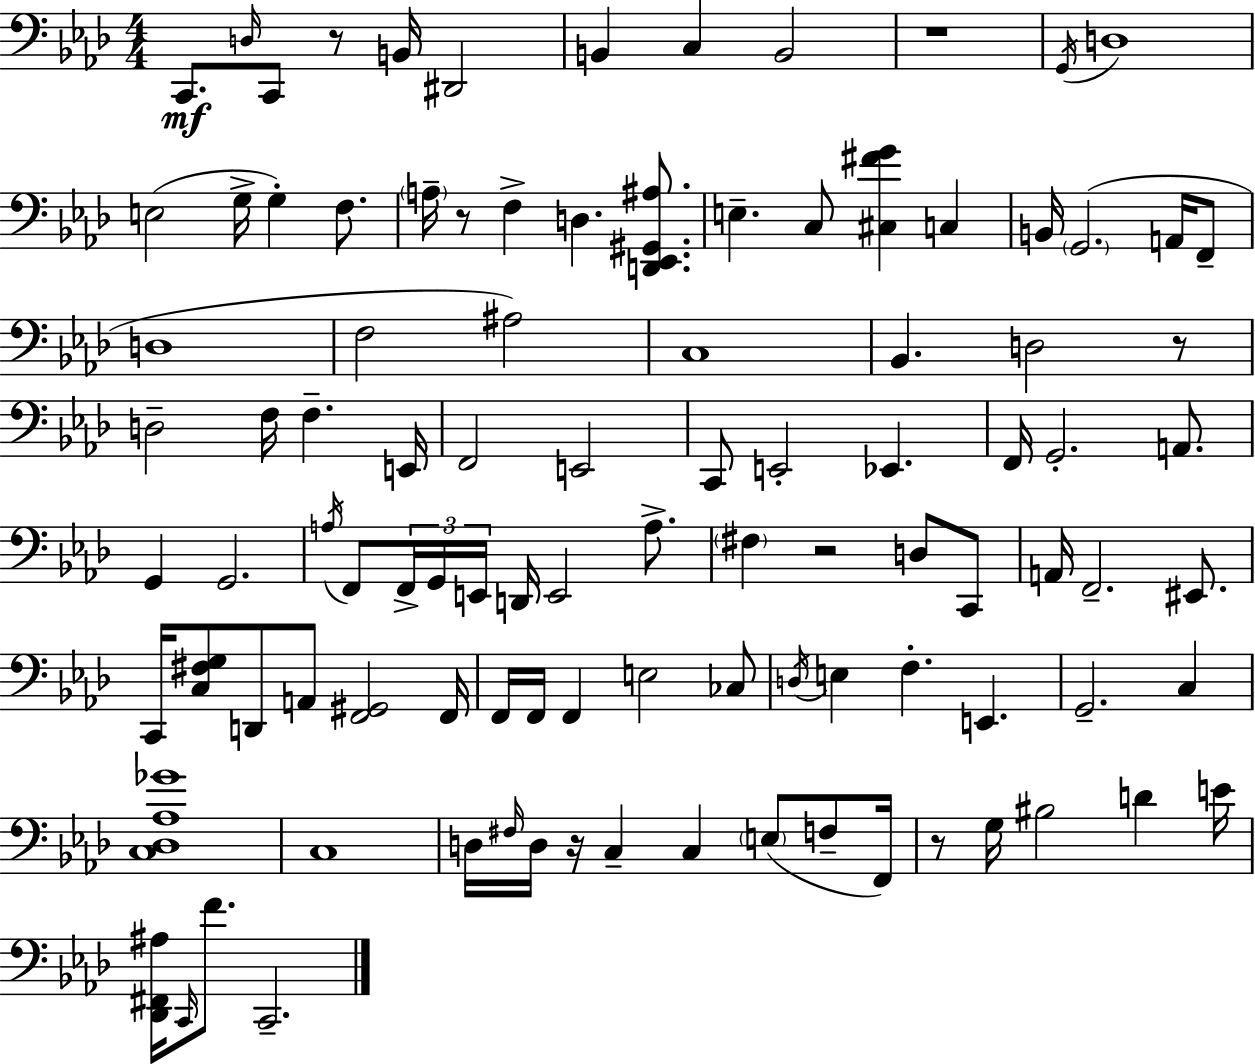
X:1
T:
M:4/4
L:1/8
K:Ab clef=bass
!mf!C,,3/2 {=D,/2} C,, z =B,,/2 ^D,,4 | =B,,2 C,2 =B,,4 | z8 | {/G,,/2} =D,8 |
(=E,4 !accent!G,/2 .G,2) F,3/2 | !tenuto!=A,/2 z !accent!F,2 =D,3 [=D,,E,,^G,,^A,]3/2 | !tenuto!=E,3 C, [^C,^FG]2 =C,2 | =B,,/2 (G,,6 =A,,/2 !tenuto!F,, |
=D,8 | F,4 ^A,4) | C,8 | B,,3 =D,4 z |
!tenuto!=D,4 F,/2 !tenuto!F,3 =E,,/2 | F,,4 =E,,4 | C,, .=E,,4 _E,,3 | F,,/2 .G,,6 =A,,3/2 |
G,,2 G,,6 | {/=A,/2} F,, (3!accent!F,,/2 G,,/2 =E,,/2 =D,,/2 =E,,4 !accent!=A,3/2 | ^F,2 z4 =D, C,, | =A,,/2 !tenuto!F,,6 ^E,,3/2 |
C,,/2 [C,^F,G,] =D,, =A,, [=F,,^G,,]4 =F,,/2 | F,,/2 F,,/2 F,,2 =E,4 _C, | {/=D,/2} =E,2 .F,3 =E,,3 | !tenuto!G,,6 C,2 |
[C,D,A,_G]8 | C,8 | =D,/2 {^F,/2} =D,/2 z/2 !tenuto!C,2 C,2 (=E, !tenuto!=F, =F,,/2) | z G,/2 ^B,4 =D2 =E/2 |
[D,,^F,,^A,]/2 {C,,/2} =F3/2 !tenuto!C,,6 |]